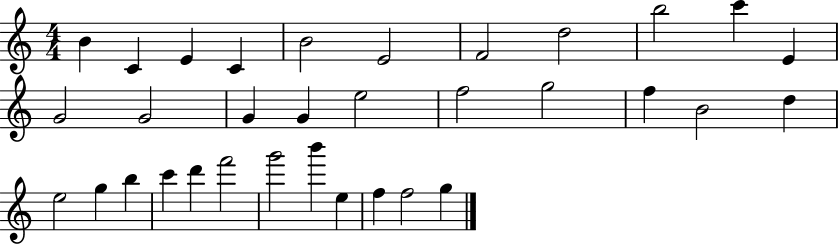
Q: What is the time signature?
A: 4/4